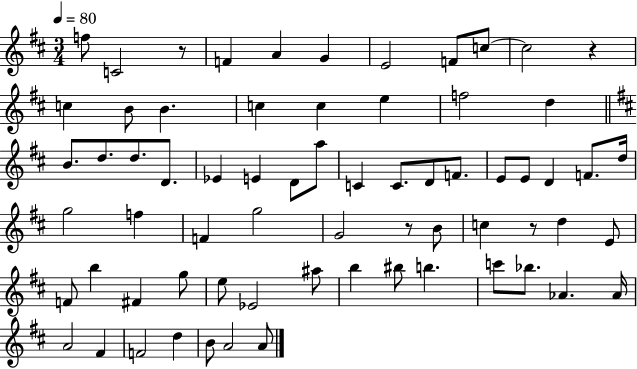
X:1
T:
M:3/4
L:1/8
Q:1/4=80
K:D
=f =C4 z | =F2 A2 G2 | E4 =F =c- | =c4 z2 |
=c2 B B3 | =c2 =c2 e2 | =f4 d2 ||
K:Bm
B3/2 d3/2 d3/2 D3/2 | _E2 =E2 D a | =C2 =C3/2 D =F3/2 | E E D2 =F3/2 d/2 |
g4 =f2 | =F2 g4 | G4 z B | =c2 z d2 E |
=F b2 ^F2 g | e _E4 ^a | b2 ^b =b3 | =c' _b3/2 _A3 _A/2 |
A4 F2 | =F4 d2 | B A4 A |]